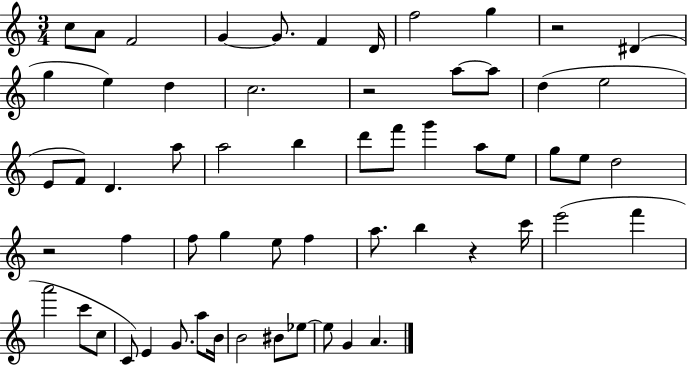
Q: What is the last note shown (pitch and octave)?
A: A4